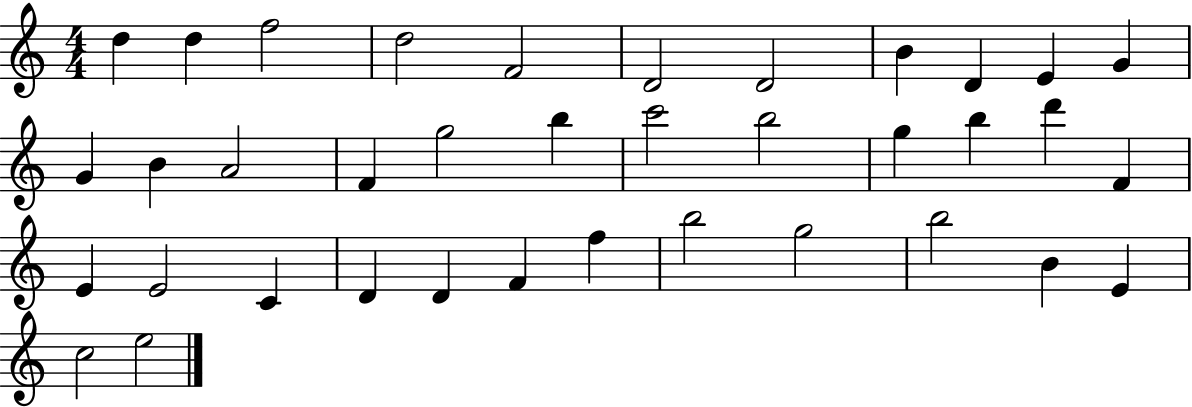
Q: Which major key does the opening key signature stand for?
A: C major